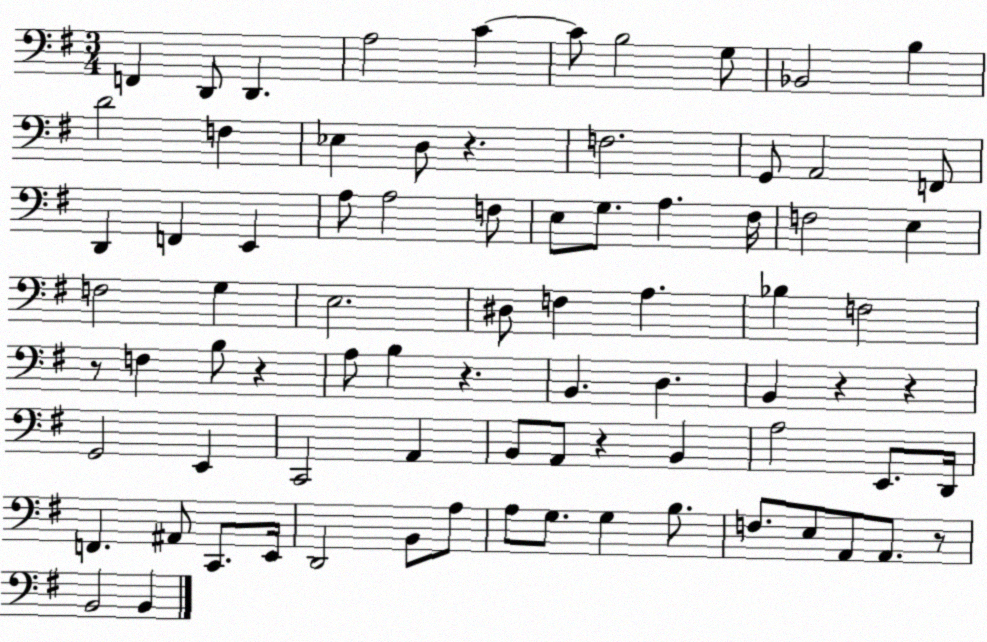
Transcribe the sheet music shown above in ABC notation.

X:1
T:
M:3/4
L:1/8
K:G clef=bass
=F,,2 D,, D,,3 | A,4 C2- | C B,4 G, | _B,,4 =B,2 |
D4 =F,2 | _E,2 D, z3 | =F,6 | G,, A,,4 =F,, |
D,,2 =F,,2 E,,2 | A, A,4 =F, | E, G,3/2 A,3 F,/2 | =F,4 E,2 |
=F,4 G,2 | E,6 | ^D, =F,2 A,3 | _B,2 =F,4 |
z =F,2 B, z2 | A, B,2 z3 | B,,3 D,3 | B,,2 z2 z2 |
G,,4 E,,2 | C,,4 A,,2 | B,, A,, z2 B,,2 | A,4 E,,3/2 D,,/2 |
=F,,3 ^A,, C,,3/2 E,,/2 | D,,4 B,, A, | A, G,3/2 G,2 B,3/2 | =F,3/2 E, A,, A,,3/2 z |
B,,4 B,,2 |]